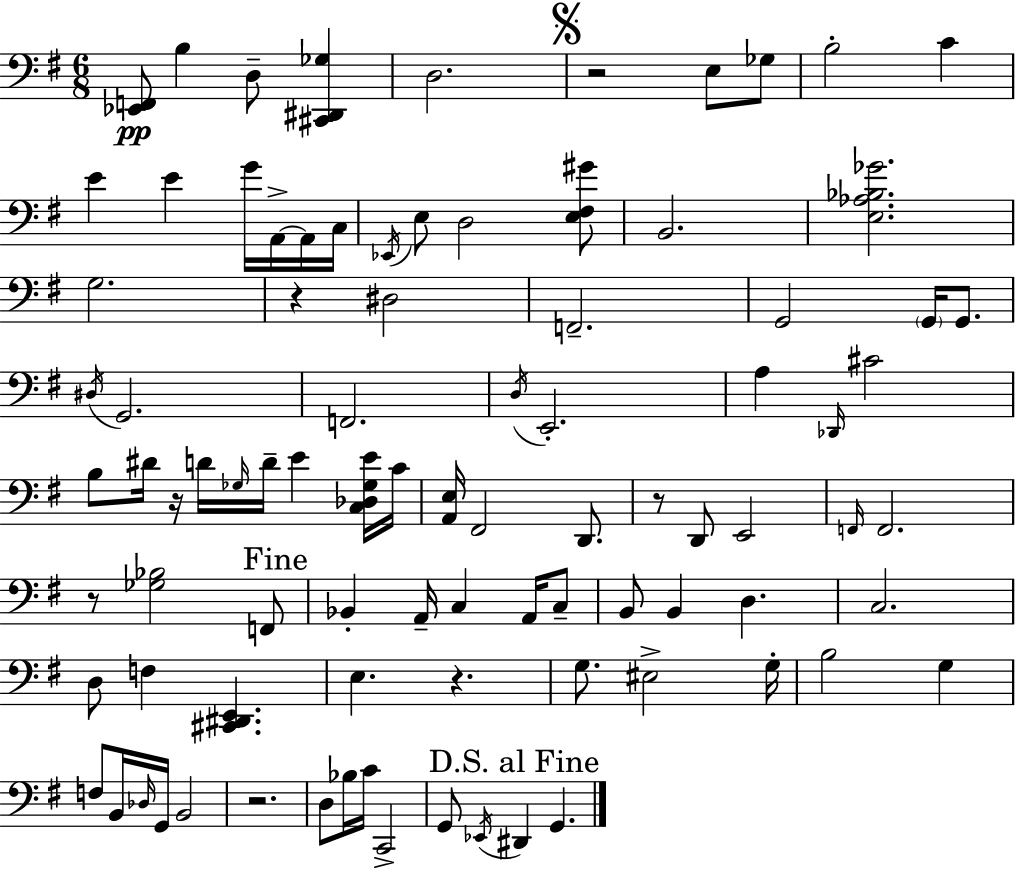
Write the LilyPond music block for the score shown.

{
  \clef bass
  \numericTimeSignature
  \time 6/8
  \key e \minor
  <ees, f,>8\pp b4 d8-- <cis, dis, ges>4 | d2. | \mark \markup { \musicglyph "scripts.segno" } r2 e8 ges8 | b2-. c'4 | \break e'4 e'4 g'16 a,16->~ a,16 c16 | \acciaccatura { ees,16 } e8 d2 <e fis gis'>8 | b,2. | <e aes bes ges'>2. | \break g2. | r4 dis2 | f,2.-- | g,2 \parenthesize g,16 g,8. | \break \acciaccatura { dis16 } g,2. | f,2. | \acciaccatura { d16 } e,2.-. | a4 \grace { des,16 } cis'2 | \break b8 dis'16 r16 d'16 \grace { ges16 } d'16-- e'4 <c des ges e'>16 c'16 | <a, e>16 fis,2 d,8. | r8 d,8 e,2 | \grace { f,16 } f,2. | \break r8 <ges bes>2 f,8 | \once \override Score.RehearsalMark.break-visibility = #begin-of-line-invisible \once \override Score.RehearsalMark.self-alignment-X = #RIGHT \mark "Fine" bes,4-. a,16-- c4 a,16 c8-- | b,8 b,4 d4. | c2. | \break d8 f4 <cis, dis, e,>4. | e4. r4. | g8. eis2-> g16-. | b2 g4 | \break f8 b,16 \grace { des16 } g,16 b,2 | r2. | d8 bes16 c'16 c,2-> | g,8 \acciaccatura { ees,16 } dis,4 g,4. | \break \once \override Score.RehearsalMark.break-visibility = #begin-of-line-invisible \once \override Score.RehearsalMark.self-alignment-X = #RIGHT \mark "D.S. al Fine" \bar "|."
}